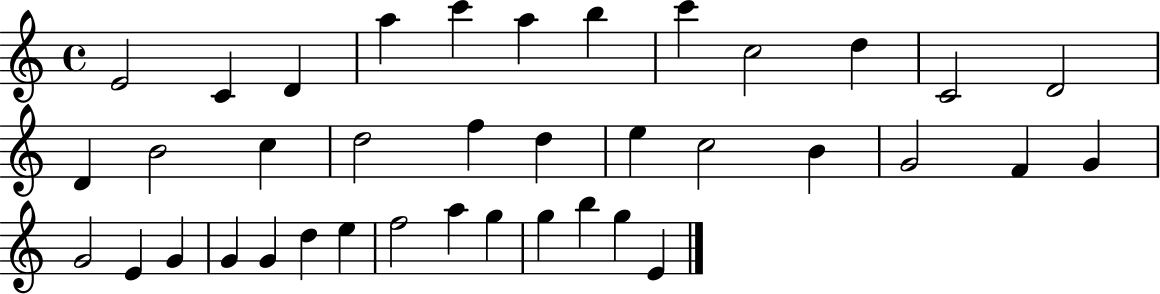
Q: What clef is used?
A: treble